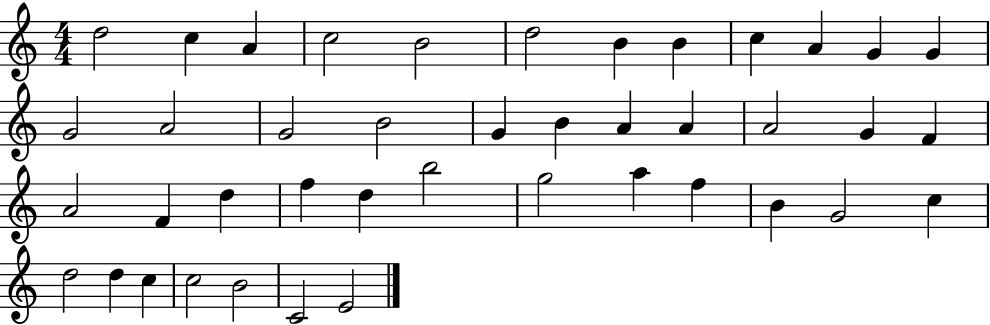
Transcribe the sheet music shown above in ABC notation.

X:1
T:
M:4/4
L:1/8
K:C
d4 c2 A2 | c4 B4 | d4 B2 B2 | c2 A2 G2 G2 |
G4 A4 | G4 B4 | G2 B2 A2 A2 | A4 G2 F2 |
A4 F2 d2 | f2 d2 b4 | g4 a2 f2 | B2 G4 c2 |
d4 d2 c2 | c4 B4 | C4 E4 |]